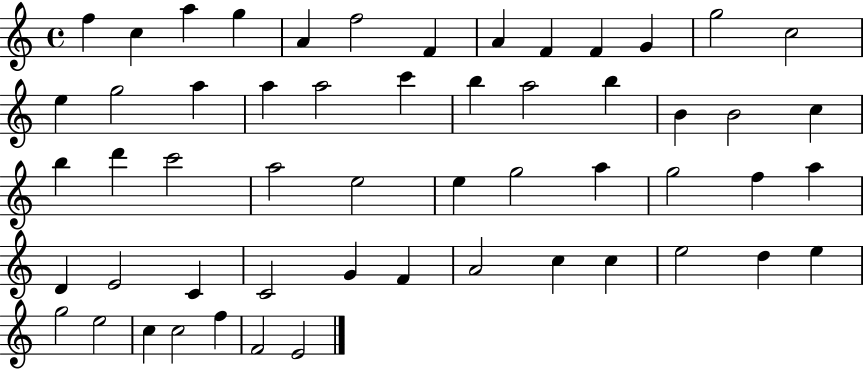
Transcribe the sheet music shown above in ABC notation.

X:1
T:
M:C
L:1/8
K:C
f2 c2 a2 g2 | A2 f4 F2 | A2 F2 F2 G2 | g4 c4 |
e2 g4 a2 | a2 a4 c'2 | b2 a4 b2 | B2 B4 c2 |
b2 d'2 c'4 | a4 e4 | e2 g4 a2 | g4 f2 a2 |
D2 E4 C2 | C4 G2 F2 | A4 c2 c2 | e4 d2 e2 |
g4 e4 | c2 c4 f2 | F4 E4 |]